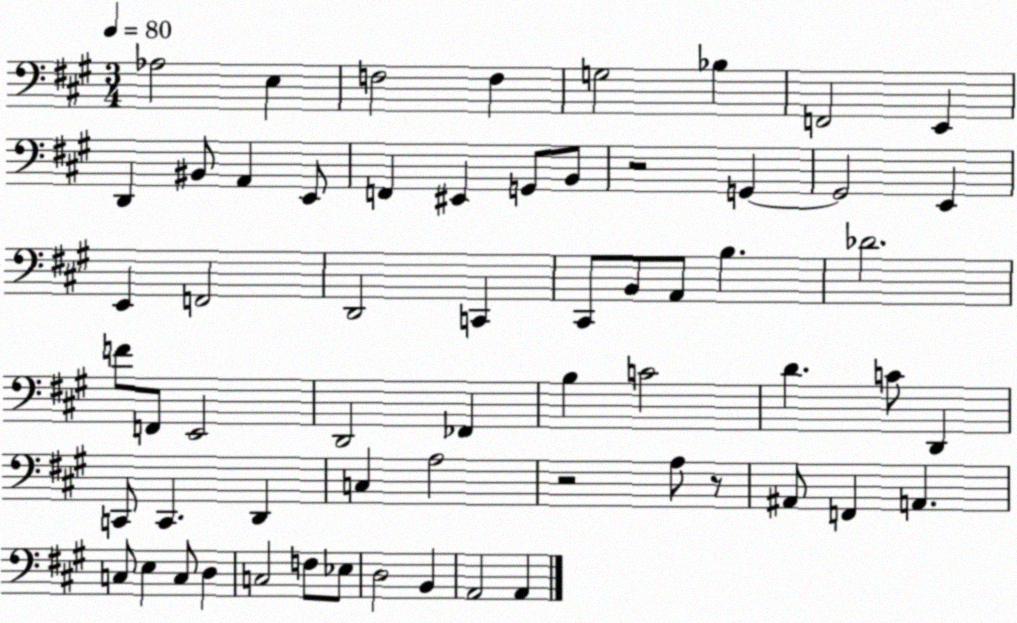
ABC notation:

X:1
T:
M:3/4
L:1/8
Q:1/4=80
K:A clef=bass
_A,4 E,2 | =F,4 =F,2 | =G,4 _B,2 | =F,,4 E,,2 |
D,,2 ^B,, A,,2 E,, | =F,,2 ^E,,2 =G,, B,, | z4 =G,,2- | =G,,4 E,,2 |
E,,2 =F,,4 | D,,4 =C,,2 | C,, B,, A,, B,3 | _D6 |
=F =F,, E,,4 | D,,4 _F,,2 | B,2 =C4 | D3 =C D,,2 |
=C,, =C,,3 D,,2 | =C,2 A,4 | z4 A, z | ^A,, =F,,2 =A,,3 |
=C, E,2 =C, D,2 | =C,4 =F, _E, | D,4 B,,2 | A,,4 A,,2 |]